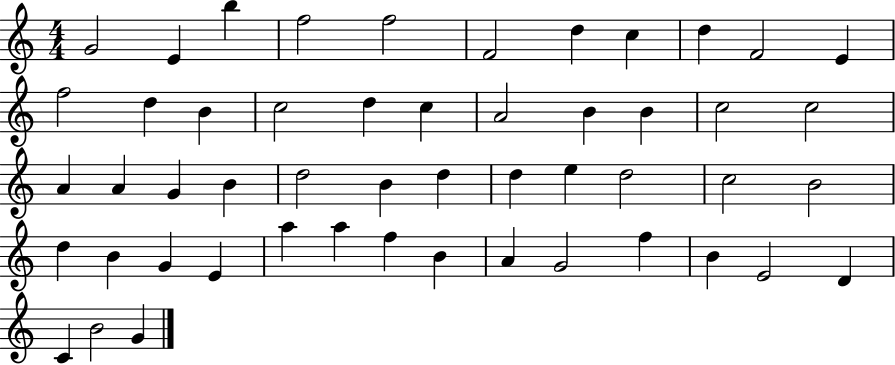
X:1
T:
M:4/4
L:1/8
K:C
G4 E2 b2 | f4 f4 | F4 d2 c2 | d2 F4 E2 |
f4 d2 B2 | c4 d2 c2 | A4 B2 B2 | c4 c4 |
A2 A2 G2 B2 | d4 B2 d2 | d2 e2 d4 | c4 B4 |
d2 B2 G2 E2 | a2 a2 f2 B2 | A2 G4 f2 | B2 E4 D2 |
C2 B4 G2 |]